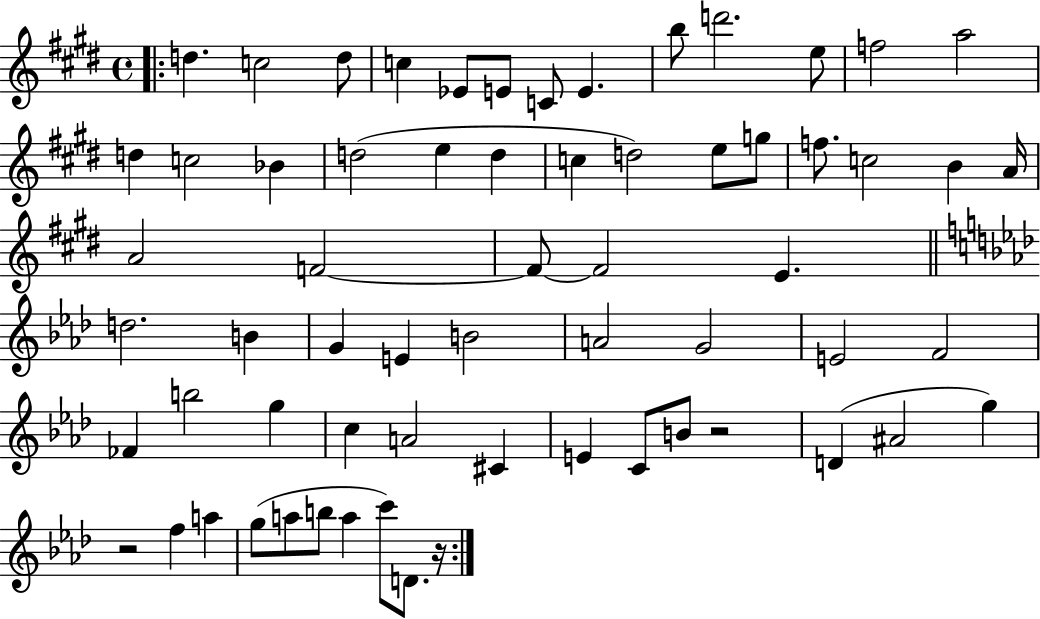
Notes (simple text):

D5/q. C5/h D5/e C5/q Eb4/e E4/e C4/e E4/q. B5/e D6/h. E5/e F5/h A5/h D5/q C5/h Bb4/q D5/h E5/q D5/q C5/q D5/h E5/e G5/e F5/e. C5/h B4/q A4/s A4/h F4/h F4/e F4/h E4/q. D5/h. B4/q G4/q E4/q B4/h A4/h G4/h E4/h F4/h Fb4/q B5/h G5/q C5/q A4/h C#4/q E4/q C4/e B4/e R/h D4/q A#4/h G5/q R/h F5/q A5/q G5/e A5/e B5/e A5/q C6/e D4/e. R/s